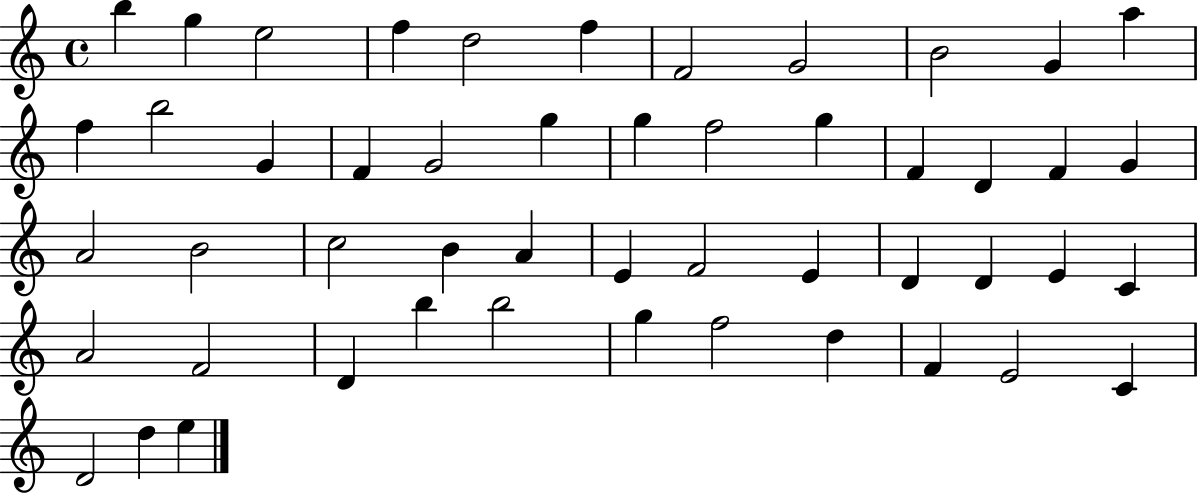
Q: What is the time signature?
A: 4/4